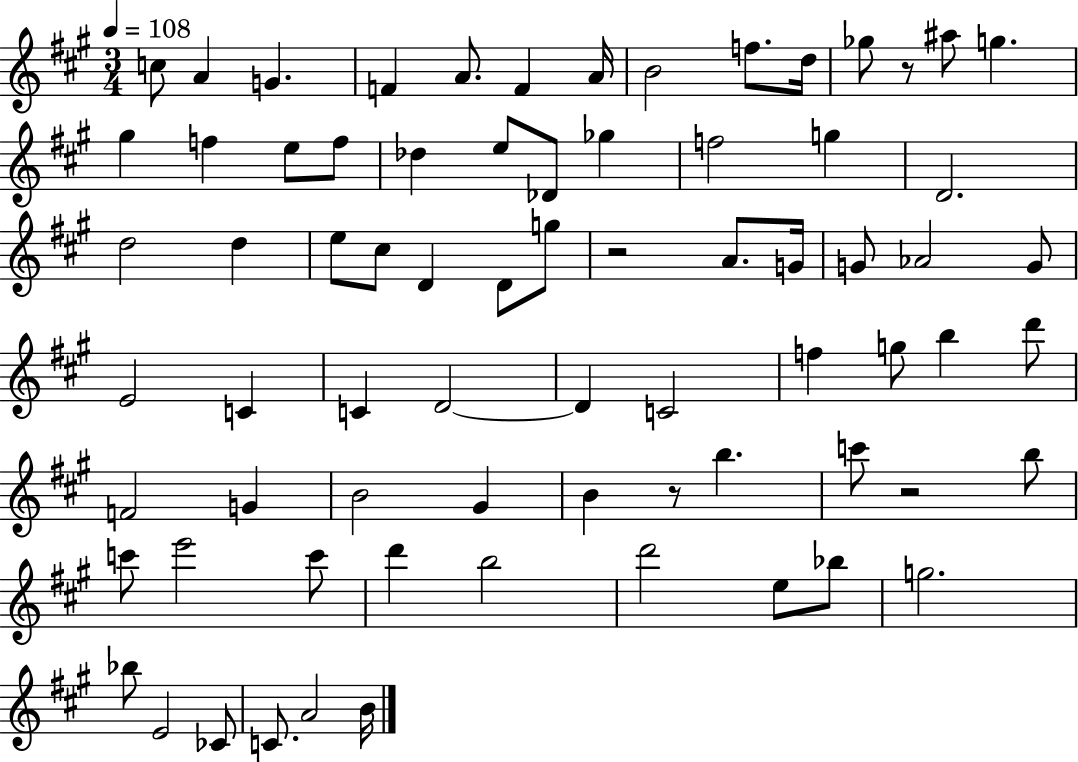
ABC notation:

X:1
T:
M:3/4
L:1/8
Q:1/4=108
K:A
=c A2 =G3 | =F2 A3/2 =F2 A/2 | B4 =f3/2 d/2 | _g z ^a =g3 |
g2 =f2 e =f | _d2 e _D _g2 | =f4 =g2 | D6 |
d4 d2 | e c D2 D =g | z4 A3/2 =G/2 | =G _A4 =G |
E4 =C2 | =C2 D4- | D2 =C4 | =f2 =g b2 d' |
=F4 =G2 | B4 G2 | B2 z b3 | =c' z4 b |
=c' e'4 =c' | d'2 b4 | d'4 e _b | =g6 |
_b E4 _C | =C3/2 A4 B/2 |]